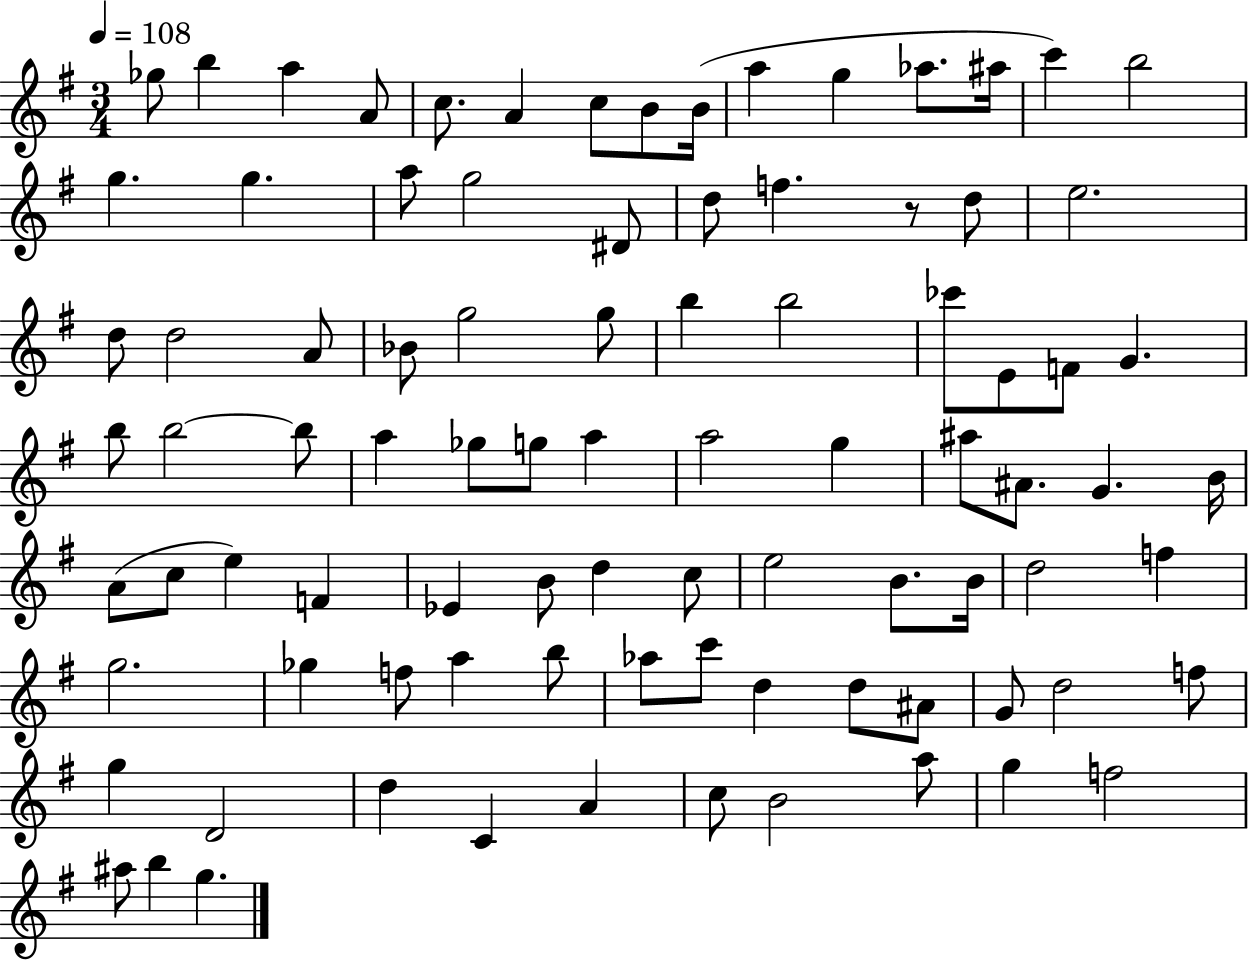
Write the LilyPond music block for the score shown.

{
  \clef treble
  \numericTimeSignature
  \time 3/4
  \key g \major
  \tempo 4 = 108
  ges''8 b''4 a''4 a'8 | c''8. a'4 c''8 b'8 b'16( | a''4 g''4 aes''8. ais''16 | c'''4) b''2 | \break g''4. g''4. | a''8 g''2 dis'8 | d''8 f''4. r8 d''8 | e''2. | \break d''8 d''2 a'8 | bes'8 g''2 g''8 | b''4 b''2 | ces'''8 e'8 f'8 g'4. | \break b''8 b''2~ b''8 | a''4 ges''8 g''8 a''4 | a''2 g''4 | ais''8 ais'8. g'4. b'16 | \break a'8( c''8 e''4) f'4 | ees'4 b'8 d''4 c''8 | e''2 b'8. b'16 | d''2 f''4 | \break g''2. | ges''4 f''8 a''4 b''8 | aes''8 c'''8 d''4 d''8 ais'8 | g'8 d''2 f''8 | \break g''4 d'2 | d''4 c'4 a'4 | c''8 b'2 a''8 | g''4 f''2 | \break ais''8 b''4 g''4. | \bar "|."
}